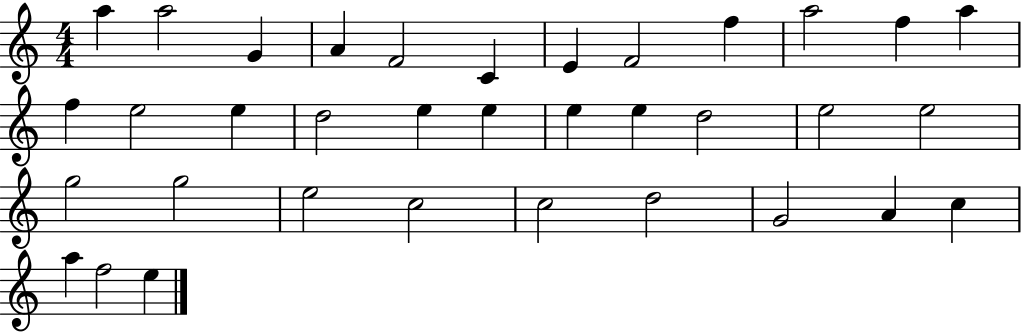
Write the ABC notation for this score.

X:1
T:
M:4/4
L:1/8
K:C
a2 a4 G2 | A2 F4 C2 | E2 F4 f2 | a4 f2 a2 |
f2 e4 e2 | d4 e2 e2 | e2 e2 d4 | e4 e4 |
g4 g4 | e4 c4 | c4 d4 | G4 A2 c2 |
a2 f4 e2 |]